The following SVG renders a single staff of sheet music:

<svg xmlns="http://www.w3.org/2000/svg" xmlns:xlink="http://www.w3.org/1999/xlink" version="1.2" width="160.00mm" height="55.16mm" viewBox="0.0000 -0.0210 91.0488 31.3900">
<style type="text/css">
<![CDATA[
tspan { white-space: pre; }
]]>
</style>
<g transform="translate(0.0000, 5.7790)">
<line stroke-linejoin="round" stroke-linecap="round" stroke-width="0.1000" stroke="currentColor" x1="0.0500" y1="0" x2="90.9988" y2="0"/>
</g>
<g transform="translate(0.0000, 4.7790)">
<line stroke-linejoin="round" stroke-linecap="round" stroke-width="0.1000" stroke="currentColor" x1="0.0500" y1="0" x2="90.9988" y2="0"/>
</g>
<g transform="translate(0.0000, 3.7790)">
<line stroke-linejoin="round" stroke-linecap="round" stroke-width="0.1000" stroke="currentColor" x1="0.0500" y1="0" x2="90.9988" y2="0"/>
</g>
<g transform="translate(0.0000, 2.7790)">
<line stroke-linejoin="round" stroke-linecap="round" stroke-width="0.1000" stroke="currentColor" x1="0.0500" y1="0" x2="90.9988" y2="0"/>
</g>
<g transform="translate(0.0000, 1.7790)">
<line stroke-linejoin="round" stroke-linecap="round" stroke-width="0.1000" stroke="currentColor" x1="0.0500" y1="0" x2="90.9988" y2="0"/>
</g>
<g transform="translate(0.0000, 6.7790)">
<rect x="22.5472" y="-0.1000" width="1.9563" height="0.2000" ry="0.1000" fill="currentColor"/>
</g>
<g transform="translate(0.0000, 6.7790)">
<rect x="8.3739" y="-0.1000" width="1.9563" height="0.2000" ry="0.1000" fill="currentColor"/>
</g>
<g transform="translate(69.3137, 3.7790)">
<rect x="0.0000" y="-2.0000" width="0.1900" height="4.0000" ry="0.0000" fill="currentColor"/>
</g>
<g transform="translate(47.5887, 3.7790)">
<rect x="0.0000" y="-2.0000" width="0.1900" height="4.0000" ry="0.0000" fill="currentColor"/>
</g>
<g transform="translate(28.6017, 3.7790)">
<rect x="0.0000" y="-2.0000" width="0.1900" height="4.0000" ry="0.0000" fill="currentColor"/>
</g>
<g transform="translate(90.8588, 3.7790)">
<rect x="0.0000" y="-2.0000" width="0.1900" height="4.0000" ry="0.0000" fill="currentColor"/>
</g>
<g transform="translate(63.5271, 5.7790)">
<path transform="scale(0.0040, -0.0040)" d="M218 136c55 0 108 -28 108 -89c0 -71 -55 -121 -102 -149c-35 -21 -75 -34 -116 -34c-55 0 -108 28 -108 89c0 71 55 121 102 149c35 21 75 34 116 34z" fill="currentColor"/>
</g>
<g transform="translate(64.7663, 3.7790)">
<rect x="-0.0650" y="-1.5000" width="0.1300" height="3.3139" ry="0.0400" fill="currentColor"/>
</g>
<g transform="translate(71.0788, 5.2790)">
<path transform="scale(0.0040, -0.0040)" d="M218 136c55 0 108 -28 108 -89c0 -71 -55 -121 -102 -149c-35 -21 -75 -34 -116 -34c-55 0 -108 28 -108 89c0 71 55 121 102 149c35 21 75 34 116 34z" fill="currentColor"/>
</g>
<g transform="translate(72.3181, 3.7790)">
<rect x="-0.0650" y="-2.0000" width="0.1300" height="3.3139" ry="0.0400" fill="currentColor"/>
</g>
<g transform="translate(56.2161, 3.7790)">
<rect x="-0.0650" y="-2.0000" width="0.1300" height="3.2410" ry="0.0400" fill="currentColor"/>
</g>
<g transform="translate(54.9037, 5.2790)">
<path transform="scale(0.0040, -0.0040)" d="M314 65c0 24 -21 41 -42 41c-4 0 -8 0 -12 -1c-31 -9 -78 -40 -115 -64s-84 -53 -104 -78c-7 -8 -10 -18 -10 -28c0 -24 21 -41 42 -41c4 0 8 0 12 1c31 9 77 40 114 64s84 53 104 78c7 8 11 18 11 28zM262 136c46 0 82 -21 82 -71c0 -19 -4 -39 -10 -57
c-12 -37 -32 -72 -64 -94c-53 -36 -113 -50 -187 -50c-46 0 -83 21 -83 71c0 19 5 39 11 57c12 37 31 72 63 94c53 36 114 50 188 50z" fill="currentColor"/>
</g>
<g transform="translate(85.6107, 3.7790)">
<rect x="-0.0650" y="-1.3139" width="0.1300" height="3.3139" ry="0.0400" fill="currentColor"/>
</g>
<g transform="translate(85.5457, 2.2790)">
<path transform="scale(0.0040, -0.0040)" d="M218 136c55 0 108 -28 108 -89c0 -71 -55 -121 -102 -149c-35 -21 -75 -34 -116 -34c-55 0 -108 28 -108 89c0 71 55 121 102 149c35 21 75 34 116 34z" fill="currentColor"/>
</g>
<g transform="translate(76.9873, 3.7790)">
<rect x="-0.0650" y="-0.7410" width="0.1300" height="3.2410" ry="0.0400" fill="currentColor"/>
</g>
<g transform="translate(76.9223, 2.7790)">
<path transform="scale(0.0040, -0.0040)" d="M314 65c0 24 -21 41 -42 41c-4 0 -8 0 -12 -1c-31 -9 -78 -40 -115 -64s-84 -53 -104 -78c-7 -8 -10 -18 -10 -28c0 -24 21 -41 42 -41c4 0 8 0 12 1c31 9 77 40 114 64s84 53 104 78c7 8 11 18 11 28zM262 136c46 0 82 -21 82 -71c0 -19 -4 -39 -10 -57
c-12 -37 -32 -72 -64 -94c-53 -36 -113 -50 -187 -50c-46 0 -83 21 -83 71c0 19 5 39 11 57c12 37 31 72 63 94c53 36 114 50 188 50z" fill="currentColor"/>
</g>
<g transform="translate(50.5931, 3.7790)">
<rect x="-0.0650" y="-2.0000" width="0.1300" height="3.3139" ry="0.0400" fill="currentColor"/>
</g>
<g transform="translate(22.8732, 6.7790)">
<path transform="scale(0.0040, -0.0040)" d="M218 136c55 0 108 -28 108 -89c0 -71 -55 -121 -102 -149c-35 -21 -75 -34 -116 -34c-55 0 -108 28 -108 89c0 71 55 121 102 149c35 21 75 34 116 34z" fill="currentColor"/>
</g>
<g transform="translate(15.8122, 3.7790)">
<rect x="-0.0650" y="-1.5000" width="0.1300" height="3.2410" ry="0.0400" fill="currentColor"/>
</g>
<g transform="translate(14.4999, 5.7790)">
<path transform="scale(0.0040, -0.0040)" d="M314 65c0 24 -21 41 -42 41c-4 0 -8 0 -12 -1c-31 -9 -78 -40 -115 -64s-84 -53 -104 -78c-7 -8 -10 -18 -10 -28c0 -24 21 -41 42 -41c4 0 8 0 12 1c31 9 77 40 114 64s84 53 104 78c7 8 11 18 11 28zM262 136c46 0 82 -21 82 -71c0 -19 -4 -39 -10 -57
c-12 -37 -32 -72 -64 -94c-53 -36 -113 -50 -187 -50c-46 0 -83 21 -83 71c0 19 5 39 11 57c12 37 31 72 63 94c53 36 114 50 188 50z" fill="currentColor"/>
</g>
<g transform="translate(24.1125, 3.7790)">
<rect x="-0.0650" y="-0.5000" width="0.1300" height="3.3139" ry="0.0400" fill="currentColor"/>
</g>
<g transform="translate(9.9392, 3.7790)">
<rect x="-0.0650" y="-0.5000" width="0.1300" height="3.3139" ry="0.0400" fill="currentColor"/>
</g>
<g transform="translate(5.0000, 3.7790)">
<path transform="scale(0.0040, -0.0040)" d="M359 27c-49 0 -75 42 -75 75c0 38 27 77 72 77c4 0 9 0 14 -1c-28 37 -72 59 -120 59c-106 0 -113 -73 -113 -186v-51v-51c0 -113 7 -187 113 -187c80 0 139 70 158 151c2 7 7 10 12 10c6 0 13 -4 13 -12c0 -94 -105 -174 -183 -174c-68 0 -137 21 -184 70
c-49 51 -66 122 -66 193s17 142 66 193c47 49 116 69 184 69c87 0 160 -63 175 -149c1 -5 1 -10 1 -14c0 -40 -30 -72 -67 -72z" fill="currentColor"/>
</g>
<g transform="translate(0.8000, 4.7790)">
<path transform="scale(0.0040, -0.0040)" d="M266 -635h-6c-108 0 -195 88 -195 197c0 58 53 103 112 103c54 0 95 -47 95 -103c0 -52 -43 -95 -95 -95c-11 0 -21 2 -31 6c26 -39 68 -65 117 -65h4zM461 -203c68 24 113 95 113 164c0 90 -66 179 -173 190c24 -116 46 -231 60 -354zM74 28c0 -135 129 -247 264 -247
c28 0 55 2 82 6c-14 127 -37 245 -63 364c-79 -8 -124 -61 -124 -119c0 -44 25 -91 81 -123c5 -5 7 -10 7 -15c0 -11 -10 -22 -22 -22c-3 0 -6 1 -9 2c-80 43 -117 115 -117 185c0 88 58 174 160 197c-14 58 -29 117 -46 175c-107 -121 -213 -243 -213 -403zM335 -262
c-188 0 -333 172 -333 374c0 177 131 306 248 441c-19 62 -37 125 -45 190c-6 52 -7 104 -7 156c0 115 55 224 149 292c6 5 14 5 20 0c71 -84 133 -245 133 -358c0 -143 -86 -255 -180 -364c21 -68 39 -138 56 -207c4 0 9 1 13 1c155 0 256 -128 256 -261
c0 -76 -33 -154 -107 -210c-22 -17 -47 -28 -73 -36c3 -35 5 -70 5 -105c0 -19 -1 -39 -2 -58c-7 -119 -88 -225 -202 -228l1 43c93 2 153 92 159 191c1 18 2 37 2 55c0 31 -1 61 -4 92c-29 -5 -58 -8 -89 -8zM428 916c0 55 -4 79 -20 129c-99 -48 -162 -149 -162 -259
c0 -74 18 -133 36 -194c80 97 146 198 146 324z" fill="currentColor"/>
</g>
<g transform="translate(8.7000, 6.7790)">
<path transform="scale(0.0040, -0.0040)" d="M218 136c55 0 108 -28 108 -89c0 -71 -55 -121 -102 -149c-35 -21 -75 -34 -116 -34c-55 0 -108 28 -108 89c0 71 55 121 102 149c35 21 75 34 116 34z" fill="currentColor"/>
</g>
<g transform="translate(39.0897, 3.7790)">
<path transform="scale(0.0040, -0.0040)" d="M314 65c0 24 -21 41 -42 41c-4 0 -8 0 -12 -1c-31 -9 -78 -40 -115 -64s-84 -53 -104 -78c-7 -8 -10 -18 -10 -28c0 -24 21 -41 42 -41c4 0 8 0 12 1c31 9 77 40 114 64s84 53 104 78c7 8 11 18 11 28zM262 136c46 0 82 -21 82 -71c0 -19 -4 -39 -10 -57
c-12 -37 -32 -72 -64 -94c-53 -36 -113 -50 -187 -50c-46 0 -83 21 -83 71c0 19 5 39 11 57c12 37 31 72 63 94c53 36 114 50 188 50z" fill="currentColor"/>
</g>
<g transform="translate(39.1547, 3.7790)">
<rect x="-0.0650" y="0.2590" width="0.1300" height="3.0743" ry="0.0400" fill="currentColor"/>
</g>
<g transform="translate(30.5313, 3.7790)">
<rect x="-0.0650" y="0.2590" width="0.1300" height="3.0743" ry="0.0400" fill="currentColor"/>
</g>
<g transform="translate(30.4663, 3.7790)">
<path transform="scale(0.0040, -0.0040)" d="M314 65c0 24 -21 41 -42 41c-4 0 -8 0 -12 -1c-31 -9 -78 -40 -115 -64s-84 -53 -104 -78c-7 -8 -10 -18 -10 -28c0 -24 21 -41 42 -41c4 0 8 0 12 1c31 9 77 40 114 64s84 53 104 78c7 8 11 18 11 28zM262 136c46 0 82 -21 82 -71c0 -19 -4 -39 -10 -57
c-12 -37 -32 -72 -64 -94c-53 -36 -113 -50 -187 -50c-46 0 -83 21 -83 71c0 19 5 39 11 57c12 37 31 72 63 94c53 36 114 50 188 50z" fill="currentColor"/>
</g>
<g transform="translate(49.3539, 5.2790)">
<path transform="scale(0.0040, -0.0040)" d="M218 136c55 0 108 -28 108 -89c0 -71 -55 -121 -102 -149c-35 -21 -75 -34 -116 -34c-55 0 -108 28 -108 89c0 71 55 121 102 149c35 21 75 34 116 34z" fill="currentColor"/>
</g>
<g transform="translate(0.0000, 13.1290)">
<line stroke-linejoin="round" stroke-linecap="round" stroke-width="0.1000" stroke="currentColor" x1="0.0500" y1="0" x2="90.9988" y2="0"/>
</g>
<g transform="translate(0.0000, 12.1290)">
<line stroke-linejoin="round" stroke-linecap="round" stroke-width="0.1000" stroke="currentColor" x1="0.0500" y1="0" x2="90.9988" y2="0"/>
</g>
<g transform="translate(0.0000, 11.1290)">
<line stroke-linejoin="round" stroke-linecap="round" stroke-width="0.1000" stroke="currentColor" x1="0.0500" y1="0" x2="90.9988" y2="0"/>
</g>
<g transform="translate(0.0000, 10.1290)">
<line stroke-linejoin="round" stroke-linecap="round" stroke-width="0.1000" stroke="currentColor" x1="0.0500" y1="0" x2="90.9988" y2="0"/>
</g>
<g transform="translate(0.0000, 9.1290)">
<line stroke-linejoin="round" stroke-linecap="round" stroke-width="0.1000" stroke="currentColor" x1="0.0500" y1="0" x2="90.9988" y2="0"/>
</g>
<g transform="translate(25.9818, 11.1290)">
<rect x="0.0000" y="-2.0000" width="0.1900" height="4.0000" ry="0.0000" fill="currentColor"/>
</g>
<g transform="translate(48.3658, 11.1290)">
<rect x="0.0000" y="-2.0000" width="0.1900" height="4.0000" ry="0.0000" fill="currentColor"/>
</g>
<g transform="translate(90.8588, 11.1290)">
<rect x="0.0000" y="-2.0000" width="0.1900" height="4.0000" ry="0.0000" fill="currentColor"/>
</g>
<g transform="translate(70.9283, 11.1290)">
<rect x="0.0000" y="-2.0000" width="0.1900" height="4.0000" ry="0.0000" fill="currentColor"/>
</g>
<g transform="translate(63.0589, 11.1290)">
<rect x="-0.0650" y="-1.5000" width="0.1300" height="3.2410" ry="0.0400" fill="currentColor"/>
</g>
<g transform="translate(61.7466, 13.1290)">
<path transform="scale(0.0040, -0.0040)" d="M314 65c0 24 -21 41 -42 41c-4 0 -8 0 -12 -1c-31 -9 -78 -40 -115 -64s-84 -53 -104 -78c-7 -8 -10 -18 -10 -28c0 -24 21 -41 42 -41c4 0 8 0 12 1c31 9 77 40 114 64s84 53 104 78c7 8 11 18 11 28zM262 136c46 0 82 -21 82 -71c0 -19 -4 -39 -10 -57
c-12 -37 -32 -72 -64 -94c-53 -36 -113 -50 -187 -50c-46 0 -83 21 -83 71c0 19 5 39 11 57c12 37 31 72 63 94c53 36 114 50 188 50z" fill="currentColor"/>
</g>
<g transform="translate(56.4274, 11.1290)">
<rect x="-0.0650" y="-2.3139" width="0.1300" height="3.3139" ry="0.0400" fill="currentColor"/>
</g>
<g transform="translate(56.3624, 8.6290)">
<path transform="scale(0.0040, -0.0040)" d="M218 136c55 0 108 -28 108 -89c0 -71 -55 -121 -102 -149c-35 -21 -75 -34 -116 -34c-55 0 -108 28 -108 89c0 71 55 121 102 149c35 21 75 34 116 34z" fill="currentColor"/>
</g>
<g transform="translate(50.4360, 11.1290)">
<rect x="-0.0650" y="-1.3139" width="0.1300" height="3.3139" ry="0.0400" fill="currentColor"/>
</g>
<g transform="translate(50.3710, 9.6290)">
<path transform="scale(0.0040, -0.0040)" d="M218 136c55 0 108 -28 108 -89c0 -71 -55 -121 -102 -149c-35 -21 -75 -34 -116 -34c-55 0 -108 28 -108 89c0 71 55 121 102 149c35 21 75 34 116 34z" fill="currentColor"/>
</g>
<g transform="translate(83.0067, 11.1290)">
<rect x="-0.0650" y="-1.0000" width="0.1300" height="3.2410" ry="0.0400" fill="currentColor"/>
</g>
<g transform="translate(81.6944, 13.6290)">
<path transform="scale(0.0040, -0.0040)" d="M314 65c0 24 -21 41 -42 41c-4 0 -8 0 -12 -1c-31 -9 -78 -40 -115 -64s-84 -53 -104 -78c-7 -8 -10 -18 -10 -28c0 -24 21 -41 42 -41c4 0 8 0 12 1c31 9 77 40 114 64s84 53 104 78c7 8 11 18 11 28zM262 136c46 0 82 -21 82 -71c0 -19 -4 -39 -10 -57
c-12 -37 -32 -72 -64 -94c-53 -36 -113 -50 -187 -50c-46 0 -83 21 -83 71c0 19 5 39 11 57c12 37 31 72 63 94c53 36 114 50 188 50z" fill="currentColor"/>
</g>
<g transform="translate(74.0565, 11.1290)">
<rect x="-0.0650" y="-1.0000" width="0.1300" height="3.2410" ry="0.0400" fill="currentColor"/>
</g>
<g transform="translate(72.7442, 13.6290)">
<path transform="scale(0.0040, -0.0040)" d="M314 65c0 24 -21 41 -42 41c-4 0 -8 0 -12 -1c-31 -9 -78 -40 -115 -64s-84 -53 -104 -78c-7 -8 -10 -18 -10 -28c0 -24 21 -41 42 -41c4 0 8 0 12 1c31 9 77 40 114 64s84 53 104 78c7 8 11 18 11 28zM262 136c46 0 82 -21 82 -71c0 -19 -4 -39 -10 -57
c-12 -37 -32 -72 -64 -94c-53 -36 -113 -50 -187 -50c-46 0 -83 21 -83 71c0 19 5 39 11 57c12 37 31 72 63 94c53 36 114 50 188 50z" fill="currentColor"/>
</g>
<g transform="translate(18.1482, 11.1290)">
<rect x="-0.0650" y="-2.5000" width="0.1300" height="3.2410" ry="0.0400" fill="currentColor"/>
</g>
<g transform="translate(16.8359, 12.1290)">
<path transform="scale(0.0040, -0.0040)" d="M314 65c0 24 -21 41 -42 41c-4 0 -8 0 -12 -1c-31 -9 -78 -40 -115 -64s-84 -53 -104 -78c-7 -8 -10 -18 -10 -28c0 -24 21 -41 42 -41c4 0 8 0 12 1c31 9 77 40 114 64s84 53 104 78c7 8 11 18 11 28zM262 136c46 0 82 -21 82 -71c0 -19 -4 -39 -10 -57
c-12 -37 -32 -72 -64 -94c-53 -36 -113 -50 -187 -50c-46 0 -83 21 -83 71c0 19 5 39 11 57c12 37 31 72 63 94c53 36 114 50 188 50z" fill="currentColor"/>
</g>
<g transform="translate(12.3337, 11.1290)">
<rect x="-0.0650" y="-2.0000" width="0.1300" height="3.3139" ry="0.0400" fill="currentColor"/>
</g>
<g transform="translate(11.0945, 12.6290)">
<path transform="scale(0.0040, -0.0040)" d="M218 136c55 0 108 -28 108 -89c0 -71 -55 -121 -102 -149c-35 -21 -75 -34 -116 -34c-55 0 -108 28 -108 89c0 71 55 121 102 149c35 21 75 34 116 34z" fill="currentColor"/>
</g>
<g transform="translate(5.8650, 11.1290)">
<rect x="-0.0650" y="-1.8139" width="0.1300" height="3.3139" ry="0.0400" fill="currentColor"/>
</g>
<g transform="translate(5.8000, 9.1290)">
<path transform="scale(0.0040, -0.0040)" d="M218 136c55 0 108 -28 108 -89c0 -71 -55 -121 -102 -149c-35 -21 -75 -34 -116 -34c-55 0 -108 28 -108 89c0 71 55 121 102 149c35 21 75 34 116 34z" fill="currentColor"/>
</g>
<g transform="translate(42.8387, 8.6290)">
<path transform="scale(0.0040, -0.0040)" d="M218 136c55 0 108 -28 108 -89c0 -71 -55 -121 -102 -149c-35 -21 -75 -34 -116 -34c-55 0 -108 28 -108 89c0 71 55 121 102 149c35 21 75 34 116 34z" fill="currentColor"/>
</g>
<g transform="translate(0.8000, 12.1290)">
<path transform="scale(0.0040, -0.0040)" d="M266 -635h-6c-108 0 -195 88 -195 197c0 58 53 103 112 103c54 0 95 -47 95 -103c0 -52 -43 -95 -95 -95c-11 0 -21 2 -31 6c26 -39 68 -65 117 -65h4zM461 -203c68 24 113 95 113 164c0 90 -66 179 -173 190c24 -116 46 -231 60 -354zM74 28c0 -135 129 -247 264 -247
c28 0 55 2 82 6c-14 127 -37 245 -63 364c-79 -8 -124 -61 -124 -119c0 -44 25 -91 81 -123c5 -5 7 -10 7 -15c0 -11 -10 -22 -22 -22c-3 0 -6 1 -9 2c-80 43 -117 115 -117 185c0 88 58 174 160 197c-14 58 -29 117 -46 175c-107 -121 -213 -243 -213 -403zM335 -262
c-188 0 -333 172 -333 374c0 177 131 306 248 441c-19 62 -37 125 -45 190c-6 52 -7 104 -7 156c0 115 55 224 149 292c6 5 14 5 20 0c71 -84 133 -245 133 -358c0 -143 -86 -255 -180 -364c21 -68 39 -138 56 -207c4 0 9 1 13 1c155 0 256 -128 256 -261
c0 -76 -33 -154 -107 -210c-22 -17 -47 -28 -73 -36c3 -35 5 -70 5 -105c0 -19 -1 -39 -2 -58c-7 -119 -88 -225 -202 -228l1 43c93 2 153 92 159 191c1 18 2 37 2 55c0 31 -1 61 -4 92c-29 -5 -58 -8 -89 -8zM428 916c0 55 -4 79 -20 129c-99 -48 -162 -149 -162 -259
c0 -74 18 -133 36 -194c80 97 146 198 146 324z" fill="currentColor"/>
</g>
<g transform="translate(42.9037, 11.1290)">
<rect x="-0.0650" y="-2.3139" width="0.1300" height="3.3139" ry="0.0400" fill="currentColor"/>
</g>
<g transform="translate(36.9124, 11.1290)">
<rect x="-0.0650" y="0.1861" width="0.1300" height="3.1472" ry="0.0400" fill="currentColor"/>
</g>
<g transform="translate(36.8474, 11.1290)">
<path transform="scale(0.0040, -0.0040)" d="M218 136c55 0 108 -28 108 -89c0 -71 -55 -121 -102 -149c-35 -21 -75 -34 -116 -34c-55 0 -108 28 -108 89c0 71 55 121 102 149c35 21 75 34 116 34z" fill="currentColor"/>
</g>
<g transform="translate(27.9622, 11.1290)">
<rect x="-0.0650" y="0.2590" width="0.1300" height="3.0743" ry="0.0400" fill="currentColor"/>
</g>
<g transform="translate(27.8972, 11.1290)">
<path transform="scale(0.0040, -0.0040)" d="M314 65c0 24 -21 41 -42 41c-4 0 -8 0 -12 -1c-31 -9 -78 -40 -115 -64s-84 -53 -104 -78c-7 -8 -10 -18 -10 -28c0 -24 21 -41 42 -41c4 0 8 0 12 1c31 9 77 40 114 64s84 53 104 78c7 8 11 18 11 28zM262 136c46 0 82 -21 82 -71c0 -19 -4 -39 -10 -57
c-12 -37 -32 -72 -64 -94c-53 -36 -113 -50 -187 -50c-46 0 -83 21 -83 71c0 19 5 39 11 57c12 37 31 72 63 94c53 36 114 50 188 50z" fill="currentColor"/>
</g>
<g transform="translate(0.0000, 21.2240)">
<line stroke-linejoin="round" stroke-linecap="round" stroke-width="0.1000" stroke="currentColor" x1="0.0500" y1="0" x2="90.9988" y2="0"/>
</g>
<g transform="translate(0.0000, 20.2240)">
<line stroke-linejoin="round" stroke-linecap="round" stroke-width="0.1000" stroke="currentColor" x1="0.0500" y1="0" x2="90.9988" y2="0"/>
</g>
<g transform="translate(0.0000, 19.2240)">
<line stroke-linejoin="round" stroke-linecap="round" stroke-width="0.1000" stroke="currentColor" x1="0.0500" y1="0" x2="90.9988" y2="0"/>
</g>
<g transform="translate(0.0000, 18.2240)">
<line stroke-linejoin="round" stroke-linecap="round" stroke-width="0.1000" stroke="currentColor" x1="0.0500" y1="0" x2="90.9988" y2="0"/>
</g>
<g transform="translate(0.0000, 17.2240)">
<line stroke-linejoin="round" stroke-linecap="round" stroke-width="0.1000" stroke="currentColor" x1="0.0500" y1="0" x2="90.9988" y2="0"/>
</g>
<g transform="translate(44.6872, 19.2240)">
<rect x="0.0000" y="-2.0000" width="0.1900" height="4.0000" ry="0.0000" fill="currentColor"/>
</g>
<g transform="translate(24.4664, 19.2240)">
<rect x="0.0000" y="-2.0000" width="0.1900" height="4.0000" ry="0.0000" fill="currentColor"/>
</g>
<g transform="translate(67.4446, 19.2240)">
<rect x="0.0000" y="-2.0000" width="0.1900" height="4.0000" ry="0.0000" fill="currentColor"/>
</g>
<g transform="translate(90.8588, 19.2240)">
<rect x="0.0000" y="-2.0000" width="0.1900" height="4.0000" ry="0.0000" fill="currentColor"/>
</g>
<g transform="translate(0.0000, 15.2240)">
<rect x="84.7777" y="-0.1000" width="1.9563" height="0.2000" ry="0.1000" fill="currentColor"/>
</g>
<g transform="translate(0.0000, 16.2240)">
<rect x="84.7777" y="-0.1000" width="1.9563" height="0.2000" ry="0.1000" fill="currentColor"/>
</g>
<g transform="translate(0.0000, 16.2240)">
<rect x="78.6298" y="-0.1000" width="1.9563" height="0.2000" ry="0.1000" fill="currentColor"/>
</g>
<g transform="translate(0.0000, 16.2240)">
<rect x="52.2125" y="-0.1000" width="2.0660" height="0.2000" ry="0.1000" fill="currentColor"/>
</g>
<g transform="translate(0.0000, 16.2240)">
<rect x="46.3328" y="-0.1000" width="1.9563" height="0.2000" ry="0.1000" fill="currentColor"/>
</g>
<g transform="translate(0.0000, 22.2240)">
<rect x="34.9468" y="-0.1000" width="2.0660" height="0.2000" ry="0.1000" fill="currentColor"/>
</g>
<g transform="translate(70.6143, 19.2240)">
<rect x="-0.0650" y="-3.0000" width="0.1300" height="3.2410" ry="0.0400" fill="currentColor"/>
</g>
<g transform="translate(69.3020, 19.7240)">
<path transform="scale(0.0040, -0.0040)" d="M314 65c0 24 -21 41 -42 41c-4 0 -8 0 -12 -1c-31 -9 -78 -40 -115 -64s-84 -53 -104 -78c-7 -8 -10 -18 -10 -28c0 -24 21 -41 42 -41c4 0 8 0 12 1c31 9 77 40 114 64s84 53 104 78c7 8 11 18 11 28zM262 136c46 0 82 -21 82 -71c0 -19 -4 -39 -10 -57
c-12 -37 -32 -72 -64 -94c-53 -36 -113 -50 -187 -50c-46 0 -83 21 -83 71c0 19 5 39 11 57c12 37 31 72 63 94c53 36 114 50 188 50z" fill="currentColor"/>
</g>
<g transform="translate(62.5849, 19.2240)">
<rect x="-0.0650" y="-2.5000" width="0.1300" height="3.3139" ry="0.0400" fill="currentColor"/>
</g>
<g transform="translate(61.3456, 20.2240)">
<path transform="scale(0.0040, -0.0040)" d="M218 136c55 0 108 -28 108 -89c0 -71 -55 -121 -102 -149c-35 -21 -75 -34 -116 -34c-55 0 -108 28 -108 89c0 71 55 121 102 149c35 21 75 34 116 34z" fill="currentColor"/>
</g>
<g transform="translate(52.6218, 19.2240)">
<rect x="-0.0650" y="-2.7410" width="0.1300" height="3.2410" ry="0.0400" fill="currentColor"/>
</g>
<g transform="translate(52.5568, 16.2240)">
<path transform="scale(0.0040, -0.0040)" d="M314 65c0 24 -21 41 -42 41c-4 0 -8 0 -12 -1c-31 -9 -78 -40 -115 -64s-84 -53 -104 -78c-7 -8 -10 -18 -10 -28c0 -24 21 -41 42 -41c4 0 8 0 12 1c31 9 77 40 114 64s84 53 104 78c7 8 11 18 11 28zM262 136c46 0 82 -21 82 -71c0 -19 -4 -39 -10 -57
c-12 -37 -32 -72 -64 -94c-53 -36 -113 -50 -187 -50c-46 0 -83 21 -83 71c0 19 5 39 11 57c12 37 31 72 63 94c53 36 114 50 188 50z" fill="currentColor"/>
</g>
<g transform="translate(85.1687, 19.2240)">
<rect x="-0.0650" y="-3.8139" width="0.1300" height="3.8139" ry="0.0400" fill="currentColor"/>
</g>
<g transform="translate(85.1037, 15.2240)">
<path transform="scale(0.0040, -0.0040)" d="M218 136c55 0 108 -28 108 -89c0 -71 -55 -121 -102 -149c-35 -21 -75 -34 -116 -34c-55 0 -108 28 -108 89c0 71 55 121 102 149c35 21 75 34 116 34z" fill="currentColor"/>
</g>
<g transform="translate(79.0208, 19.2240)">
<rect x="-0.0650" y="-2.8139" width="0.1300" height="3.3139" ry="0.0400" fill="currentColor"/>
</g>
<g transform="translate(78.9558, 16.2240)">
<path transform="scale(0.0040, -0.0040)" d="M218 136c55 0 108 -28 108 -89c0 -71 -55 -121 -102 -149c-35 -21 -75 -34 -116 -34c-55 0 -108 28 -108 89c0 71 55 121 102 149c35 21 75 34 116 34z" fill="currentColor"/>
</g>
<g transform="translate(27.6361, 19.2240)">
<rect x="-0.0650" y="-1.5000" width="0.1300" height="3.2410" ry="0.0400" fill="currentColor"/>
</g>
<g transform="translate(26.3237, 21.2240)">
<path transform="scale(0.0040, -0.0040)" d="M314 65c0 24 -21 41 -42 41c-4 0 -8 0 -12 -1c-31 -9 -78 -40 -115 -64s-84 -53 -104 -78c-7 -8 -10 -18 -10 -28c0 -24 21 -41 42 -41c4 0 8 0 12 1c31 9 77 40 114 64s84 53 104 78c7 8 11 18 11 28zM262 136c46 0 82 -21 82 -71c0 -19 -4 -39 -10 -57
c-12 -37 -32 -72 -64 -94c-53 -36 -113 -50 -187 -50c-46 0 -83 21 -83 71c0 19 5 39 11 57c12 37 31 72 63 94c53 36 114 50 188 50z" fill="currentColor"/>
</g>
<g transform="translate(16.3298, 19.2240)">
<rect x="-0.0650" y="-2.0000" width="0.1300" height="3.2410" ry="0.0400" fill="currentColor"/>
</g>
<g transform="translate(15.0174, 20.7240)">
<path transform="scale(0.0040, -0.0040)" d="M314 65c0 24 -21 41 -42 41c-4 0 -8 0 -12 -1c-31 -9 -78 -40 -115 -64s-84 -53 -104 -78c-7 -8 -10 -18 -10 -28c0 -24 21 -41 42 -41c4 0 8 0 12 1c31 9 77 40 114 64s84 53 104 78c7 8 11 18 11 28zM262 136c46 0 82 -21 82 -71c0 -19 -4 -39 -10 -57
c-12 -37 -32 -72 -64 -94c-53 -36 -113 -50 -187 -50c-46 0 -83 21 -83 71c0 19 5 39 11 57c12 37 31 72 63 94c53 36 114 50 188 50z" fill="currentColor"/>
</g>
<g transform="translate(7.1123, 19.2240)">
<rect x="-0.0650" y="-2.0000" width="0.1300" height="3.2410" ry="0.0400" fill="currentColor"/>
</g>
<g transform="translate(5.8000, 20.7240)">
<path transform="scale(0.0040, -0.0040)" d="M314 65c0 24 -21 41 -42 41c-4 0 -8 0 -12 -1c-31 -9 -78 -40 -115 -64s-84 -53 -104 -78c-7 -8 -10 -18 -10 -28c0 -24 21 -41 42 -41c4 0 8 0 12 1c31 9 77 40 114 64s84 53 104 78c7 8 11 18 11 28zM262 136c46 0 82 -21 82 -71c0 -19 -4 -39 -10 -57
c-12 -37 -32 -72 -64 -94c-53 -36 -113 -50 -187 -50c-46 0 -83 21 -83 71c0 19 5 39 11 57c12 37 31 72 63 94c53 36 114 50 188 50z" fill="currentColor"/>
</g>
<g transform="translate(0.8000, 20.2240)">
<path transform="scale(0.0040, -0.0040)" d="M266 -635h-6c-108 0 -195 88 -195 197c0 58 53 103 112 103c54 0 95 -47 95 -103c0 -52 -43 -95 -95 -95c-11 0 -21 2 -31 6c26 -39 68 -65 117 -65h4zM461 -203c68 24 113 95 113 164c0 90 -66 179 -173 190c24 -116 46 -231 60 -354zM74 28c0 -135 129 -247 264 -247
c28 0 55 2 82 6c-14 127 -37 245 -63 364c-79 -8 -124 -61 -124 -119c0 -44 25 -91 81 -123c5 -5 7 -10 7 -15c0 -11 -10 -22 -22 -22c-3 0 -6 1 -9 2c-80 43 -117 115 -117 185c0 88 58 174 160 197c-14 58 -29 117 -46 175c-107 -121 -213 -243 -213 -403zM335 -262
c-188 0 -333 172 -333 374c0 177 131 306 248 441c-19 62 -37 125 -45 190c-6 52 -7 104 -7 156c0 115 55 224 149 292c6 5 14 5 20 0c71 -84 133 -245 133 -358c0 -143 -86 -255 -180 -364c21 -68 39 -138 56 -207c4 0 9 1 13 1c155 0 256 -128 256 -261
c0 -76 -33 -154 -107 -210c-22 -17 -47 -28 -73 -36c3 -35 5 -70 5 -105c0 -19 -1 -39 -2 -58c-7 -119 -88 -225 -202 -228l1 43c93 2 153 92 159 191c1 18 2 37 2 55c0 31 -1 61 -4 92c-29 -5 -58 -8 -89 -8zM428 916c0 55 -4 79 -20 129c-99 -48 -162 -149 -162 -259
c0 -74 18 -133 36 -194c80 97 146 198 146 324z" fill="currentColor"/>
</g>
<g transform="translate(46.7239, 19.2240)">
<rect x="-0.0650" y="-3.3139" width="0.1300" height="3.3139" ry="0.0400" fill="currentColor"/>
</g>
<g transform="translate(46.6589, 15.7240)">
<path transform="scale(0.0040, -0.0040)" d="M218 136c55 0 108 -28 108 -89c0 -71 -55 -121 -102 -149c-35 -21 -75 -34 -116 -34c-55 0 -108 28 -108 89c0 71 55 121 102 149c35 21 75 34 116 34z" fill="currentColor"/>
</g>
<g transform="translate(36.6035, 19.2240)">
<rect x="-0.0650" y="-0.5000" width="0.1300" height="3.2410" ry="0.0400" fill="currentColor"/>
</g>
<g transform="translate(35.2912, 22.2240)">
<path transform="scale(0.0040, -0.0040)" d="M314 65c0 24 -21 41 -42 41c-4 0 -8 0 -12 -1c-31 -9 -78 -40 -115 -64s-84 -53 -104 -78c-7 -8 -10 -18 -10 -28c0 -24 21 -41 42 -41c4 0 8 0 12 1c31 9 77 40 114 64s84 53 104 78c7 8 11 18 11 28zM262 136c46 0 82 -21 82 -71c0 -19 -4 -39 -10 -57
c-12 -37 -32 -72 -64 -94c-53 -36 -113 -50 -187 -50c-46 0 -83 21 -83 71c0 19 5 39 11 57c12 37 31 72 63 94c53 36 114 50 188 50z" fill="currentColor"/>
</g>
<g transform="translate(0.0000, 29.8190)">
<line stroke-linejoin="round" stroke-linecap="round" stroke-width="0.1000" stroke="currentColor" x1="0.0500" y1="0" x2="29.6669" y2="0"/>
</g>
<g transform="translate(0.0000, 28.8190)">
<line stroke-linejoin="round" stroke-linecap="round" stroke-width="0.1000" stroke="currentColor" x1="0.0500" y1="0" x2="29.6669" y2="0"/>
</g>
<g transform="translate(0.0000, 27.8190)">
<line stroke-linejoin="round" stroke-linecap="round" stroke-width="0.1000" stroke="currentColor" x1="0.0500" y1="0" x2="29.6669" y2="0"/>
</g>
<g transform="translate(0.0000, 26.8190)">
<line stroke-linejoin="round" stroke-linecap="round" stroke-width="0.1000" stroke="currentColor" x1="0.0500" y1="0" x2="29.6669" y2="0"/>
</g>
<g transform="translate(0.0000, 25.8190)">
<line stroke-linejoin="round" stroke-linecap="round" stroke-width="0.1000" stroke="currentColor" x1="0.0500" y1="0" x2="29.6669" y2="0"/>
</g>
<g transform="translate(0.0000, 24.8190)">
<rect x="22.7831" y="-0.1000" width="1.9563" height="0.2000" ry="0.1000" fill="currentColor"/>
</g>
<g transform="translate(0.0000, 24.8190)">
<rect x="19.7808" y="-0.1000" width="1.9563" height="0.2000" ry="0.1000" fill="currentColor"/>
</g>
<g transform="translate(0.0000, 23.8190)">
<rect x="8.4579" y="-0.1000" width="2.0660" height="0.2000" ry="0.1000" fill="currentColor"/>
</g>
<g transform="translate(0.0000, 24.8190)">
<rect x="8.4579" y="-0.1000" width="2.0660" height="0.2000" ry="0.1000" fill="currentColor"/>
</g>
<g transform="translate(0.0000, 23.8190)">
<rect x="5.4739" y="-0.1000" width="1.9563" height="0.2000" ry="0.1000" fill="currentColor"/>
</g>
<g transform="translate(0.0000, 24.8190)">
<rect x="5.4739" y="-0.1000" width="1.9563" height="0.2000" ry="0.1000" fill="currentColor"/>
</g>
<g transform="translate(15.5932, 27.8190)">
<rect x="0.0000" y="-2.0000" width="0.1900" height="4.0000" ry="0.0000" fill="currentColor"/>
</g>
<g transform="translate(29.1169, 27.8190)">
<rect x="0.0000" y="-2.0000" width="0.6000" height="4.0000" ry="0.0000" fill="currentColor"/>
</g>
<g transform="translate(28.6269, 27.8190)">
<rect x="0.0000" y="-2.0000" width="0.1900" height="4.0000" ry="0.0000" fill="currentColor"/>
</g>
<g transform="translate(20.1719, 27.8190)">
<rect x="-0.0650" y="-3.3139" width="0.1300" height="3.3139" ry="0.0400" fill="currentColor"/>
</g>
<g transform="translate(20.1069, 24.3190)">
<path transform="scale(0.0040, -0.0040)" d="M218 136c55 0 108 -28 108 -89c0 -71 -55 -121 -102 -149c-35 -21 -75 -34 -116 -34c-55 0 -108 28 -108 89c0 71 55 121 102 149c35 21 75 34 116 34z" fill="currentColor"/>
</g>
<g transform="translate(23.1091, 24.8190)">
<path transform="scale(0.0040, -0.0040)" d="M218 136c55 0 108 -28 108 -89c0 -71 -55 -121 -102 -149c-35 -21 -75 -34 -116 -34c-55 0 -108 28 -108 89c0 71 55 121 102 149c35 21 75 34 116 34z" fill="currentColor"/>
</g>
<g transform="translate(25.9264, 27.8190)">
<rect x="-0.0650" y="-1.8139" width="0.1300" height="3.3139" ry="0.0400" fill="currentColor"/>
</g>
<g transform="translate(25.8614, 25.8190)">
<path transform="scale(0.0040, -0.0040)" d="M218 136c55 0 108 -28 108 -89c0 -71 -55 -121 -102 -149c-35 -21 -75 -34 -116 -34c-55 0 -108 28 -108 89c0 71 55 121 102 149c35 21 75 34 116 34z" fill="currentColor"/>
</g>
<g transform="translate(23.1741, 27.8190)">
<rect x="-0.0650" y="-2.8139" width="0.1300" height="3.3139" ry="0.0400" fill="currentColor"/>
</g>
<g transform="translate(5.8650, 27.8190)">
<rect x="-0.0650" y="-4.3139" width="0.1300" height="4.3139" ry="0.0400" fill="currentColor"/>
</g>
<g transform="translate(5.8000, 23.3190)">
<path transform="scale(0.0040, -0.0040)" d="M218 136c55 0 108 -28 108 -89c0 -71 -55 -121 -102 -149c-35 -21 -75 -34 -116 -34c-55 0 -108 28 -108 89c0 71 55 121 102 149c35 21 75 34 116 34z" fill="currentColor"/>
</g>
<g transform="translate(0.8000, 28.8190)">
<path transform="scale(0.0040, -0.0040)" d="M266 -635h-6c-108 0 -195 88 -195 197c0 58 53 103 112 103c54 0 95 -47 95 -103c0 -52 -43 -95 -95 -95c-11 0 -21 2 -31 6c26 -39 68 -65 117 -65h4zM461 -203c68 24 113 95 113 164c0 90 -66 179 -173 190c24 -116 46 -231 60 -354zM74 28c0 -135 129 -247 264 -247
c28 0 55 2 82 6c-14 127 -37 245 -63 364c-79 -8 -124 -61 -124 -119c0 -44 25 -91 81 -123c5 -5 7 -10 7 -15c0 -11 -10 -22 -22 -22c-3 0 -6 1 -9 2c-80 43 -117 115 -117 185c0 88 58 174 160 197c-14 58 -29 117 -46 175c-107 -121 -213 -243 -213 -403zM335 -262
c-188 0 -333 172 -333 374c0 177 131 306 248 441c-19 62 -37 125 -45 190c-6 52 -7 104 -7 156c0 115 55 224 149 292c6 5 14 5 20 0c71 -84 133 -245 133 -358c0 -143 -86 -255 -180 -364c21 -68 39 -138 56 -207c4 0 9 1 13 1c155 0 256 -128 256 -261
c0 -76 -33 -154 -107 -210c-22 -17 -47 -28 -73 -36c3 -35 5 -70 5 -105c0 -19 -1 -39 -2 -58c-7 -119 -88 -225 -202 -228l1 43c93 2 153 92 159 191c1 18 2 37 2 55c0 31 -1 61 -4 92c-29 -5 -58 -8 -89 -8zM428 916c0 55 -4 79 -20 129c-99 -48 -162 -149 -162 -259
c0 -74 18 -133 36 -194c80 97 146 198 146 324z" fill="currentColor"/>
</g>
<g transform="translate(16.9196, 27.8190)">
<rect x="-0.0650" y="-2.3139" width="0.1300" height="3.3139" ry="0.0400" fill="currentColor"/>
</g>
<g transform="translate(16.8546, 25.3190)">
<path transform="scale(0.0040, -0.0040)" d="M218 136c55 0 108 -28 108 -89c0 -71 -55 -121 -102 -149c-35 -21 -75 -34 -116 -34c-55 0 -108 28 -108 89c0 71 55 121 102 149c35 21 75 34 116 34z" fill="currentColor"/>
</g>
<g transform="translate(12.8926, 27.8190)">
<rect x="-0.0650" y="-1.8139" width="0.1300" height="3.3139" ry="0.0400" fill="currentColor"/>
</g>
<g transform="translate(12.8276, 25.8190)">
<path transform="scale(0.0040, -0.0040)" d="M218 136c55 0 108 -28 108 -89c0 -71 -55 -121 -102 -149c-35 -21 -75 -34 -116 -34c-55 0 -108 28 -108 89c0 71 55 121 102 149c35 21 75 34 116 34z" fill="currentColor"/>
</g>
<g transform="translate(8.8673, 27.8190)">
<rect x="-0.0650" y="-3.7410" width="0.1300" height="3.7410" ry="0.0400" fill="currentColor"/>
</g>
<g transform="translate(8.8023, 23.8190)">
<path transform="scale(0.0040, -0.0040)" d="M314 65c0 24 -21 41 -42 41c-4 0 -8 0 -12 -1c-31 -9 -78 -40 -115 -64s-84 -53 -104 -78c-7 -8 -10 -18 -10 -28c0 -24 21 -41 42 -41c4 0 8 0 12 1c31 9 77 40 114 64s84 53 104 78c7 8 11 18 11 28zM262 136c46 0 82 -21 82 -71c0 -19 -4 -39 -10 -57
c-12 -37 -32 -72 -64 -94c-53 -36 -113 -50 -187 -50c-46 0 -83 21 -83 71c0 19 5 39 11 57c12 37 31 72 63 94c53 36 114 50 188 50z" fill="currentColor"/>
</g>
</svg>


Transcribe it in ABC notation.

X:1
T:
M:C
L:1/8
K:C
C2 E4 C2 | B4 B4 | F2 F4 E2 | F2 d4 e2 |
f2 F2 G4 | B4 B2 g2 | e2 g2 E4 | D4 D4 |
F4 F4 | E4 C4 | b2 a4 G2 | A4 a2 c'2 |
d'2 c'4 f2 | g2 b2 a2 f2 |]